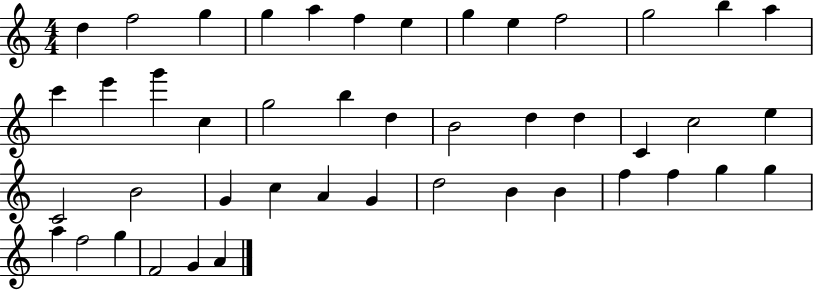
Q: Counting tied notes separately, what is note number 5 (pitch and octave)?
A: A5